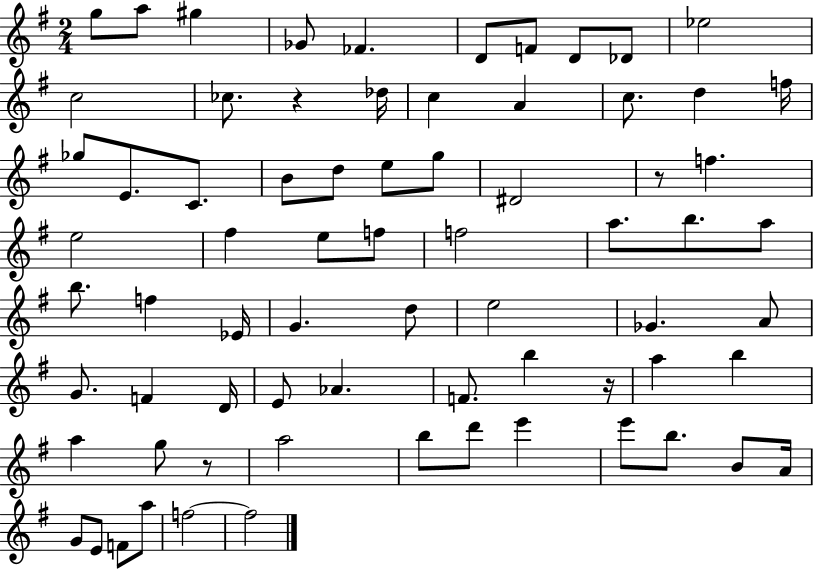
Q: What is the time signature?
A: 2/4